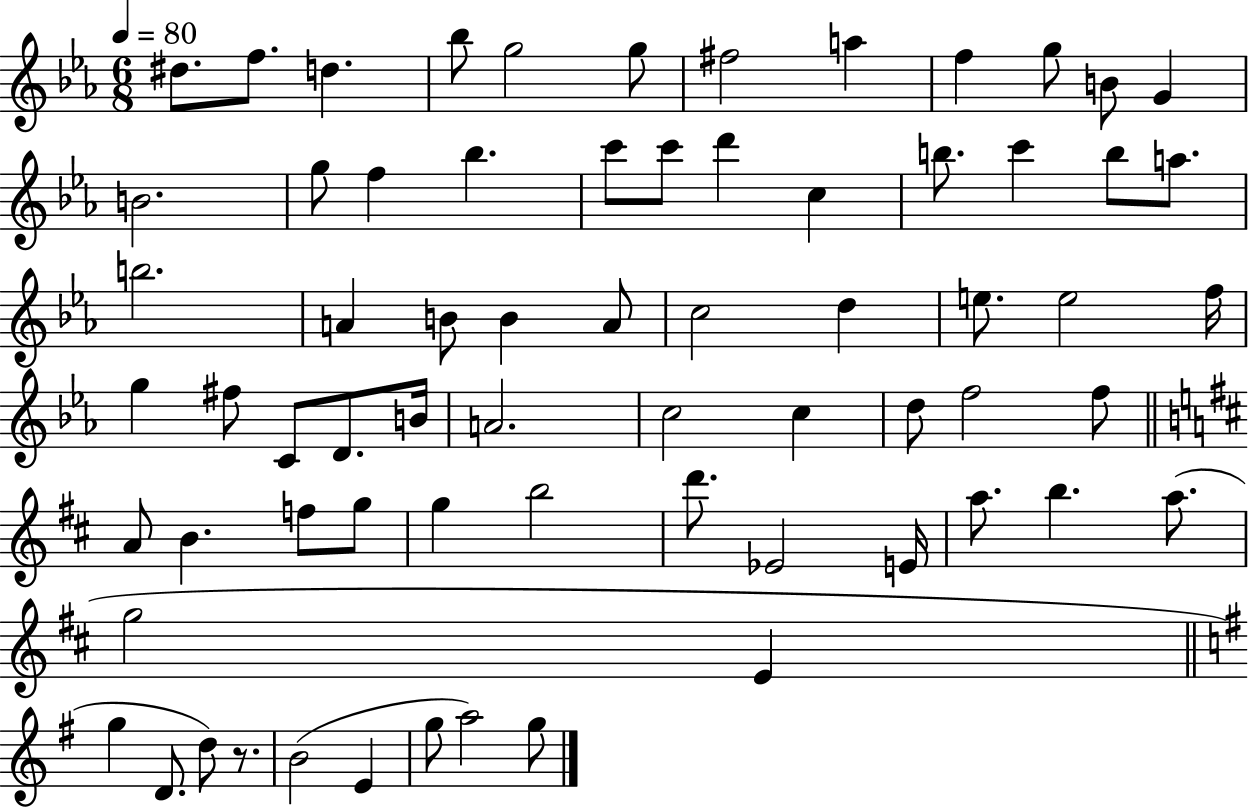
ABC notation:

X:1
T:
M:6/8
L:1/8
Q:1/4=80
K:Eb
^d3/2 f3/2 =d3 | b g4 g | ^f4 =a2 | f2 g =B G2 |
=B6 | g f2 b3 | c' c' d'2 c2 | =b3/2 c'2 =b =a3/2 |
=b6 | =A2 =B =B2 =A | c4 d2 | =e3/2 =e4 f/2 |
g2 ^f C D3/2 =B/2 | =A6 | c4 c2 | d f4 f ||
K:D
A B3 =f g | g2 b4 | d'3/2 _E4 =E/2 | a3/2 b3 (a3/2 |
g4 E2 ||
K:G
g2 D3/2 d) z3/2 | (B4 E2 | g a4) g |]